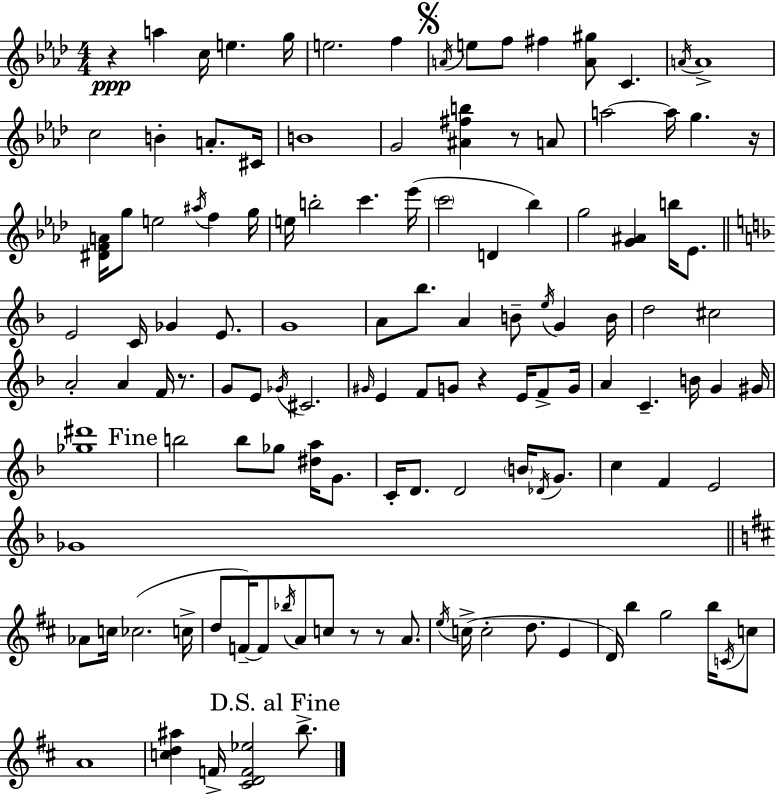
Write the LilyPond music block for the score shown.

{
  \clef treble
  \numericTimeSignature
  \time 4/4
  \key f \minor
  r4\ppp a''4 c''16 e''4. g''16 | e''2. f''4 | \mark \markup { \musicglyph "scripts.segno" } \acciaccatura { a'16 } e''8 f''8 fis''4 <a' gis''>8 c'4. | \acciaccatura { a'16 } a'1-> | \break c''2 b'4-. a'8.-. cis'16 | b'1 | g'2 <ais' fis'' b''>4 r8 a'8 | a''2~ a''16 g''4. r16 | \break <dis' f' a'>16 g''8 e''2 \acciaccatura { ais''16 } f''4 g''16 | e''16 b''2-. c'''4. ees'''16( | \parenthesize c'''2 d'4 bes''4) | g''2 <g' ais'>4 b''16 ees'8. | \break \bar "||" \break \key f \major e'2 c'16 ges'4 e'8. | g'1 | a'8 bes''8. a'4 b'8-- \acciaccatura { e''16 } g'4 b'16 | d''2 cis''2 | \break a'2-. a'4 f'16 r8. | g'8 e'8 \acciaccatura { ges'16 } cis'2. | \grace { gis'16 } e'4 f'8 g'8 r4 e'16 f'8-> g'16 | a'4 c'4.-- b'16 g'4 gis'16 | \break <ges'' dis'''>1 | \once \override Score.RehearsalMark.break-visibility = #begin-of-line-invisible \once \override Score.RehearsalMark.self-alignment-X = #RIGHT \mark "Fine" b''2 b''8 ges''8 <dis'' a''>16 g'8. | c'16-. d'8. d'2 \parenthesize b'16 \acciaccatura { des'16 } g'8. | c''4 f'4 e'2 | \break ges'1 | \bar "||" \break \key d \major aes'8 c''16 ces''2.( c''16-> | d''8 f'16--~) f'8 \acciaccatura { bes''16 } a'8 c''8 r8 r8 a'8. | \acciaccatura { e''16 } c''16->( c''2-. d''8. e'4 | d'16) b''4 g''2 b''16 \acciaccatura { c'16 } c''8 | \break a'1 | <c'' d'' ais''>4 f'16-> <cis' d' f' ees''>2 b''8.-> | \once \override Score.RehearsalMark.break-visibility = #begin-of-line-invisible \once \override Score.RehearsalMark.self-alignment-X = #RIGHT \mark "D.S. al Fine" \bar "|."
}